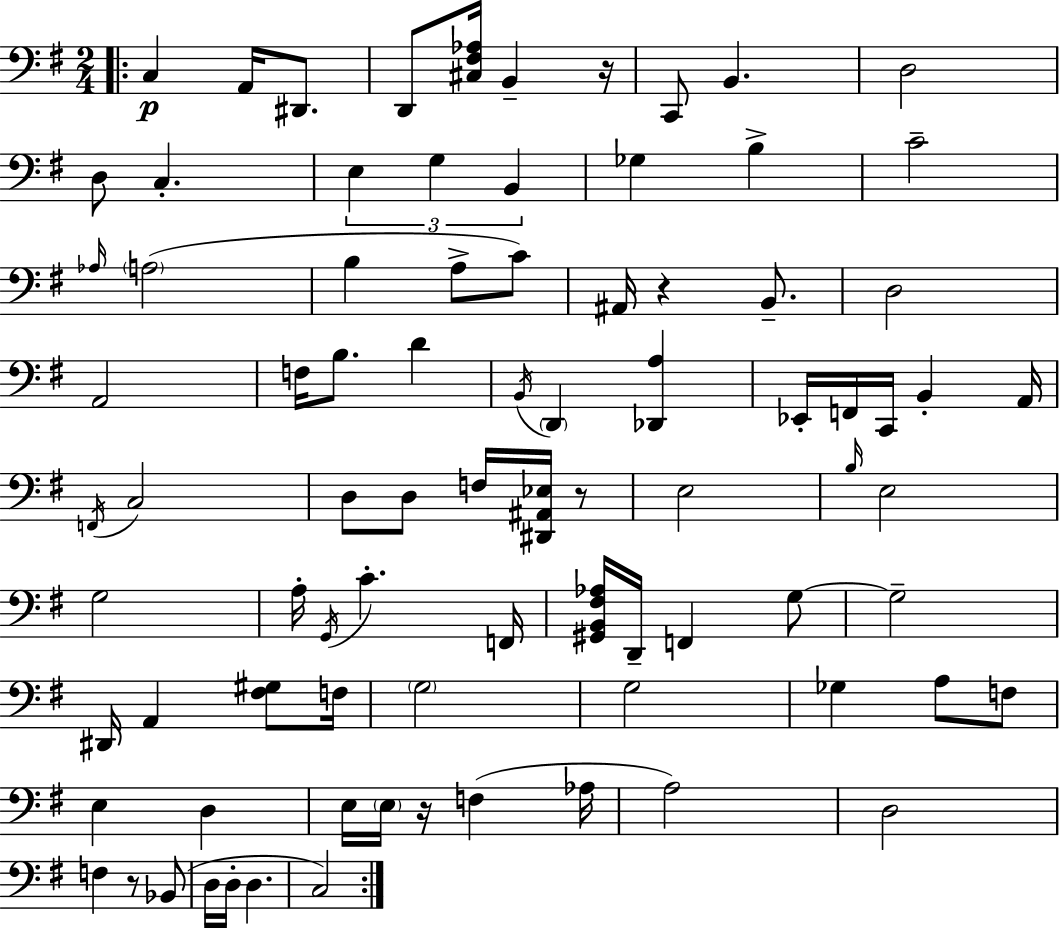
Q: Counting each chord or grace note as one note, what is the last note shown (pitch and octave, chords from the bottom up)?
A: C3